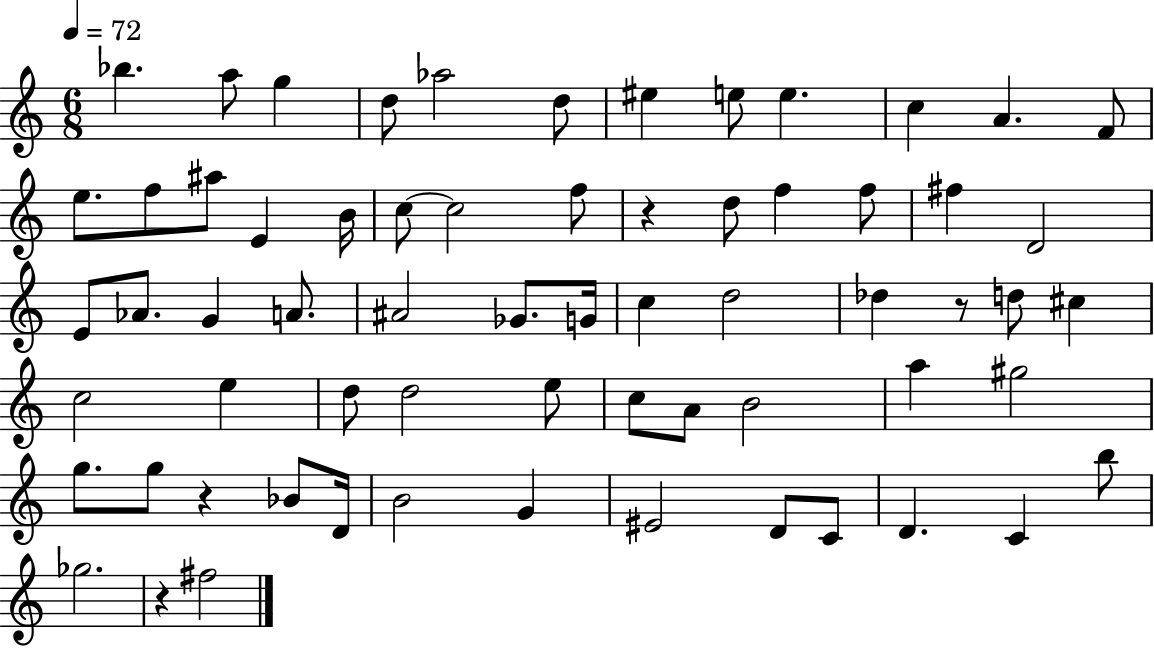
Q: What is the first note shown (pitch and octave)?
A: Bb5